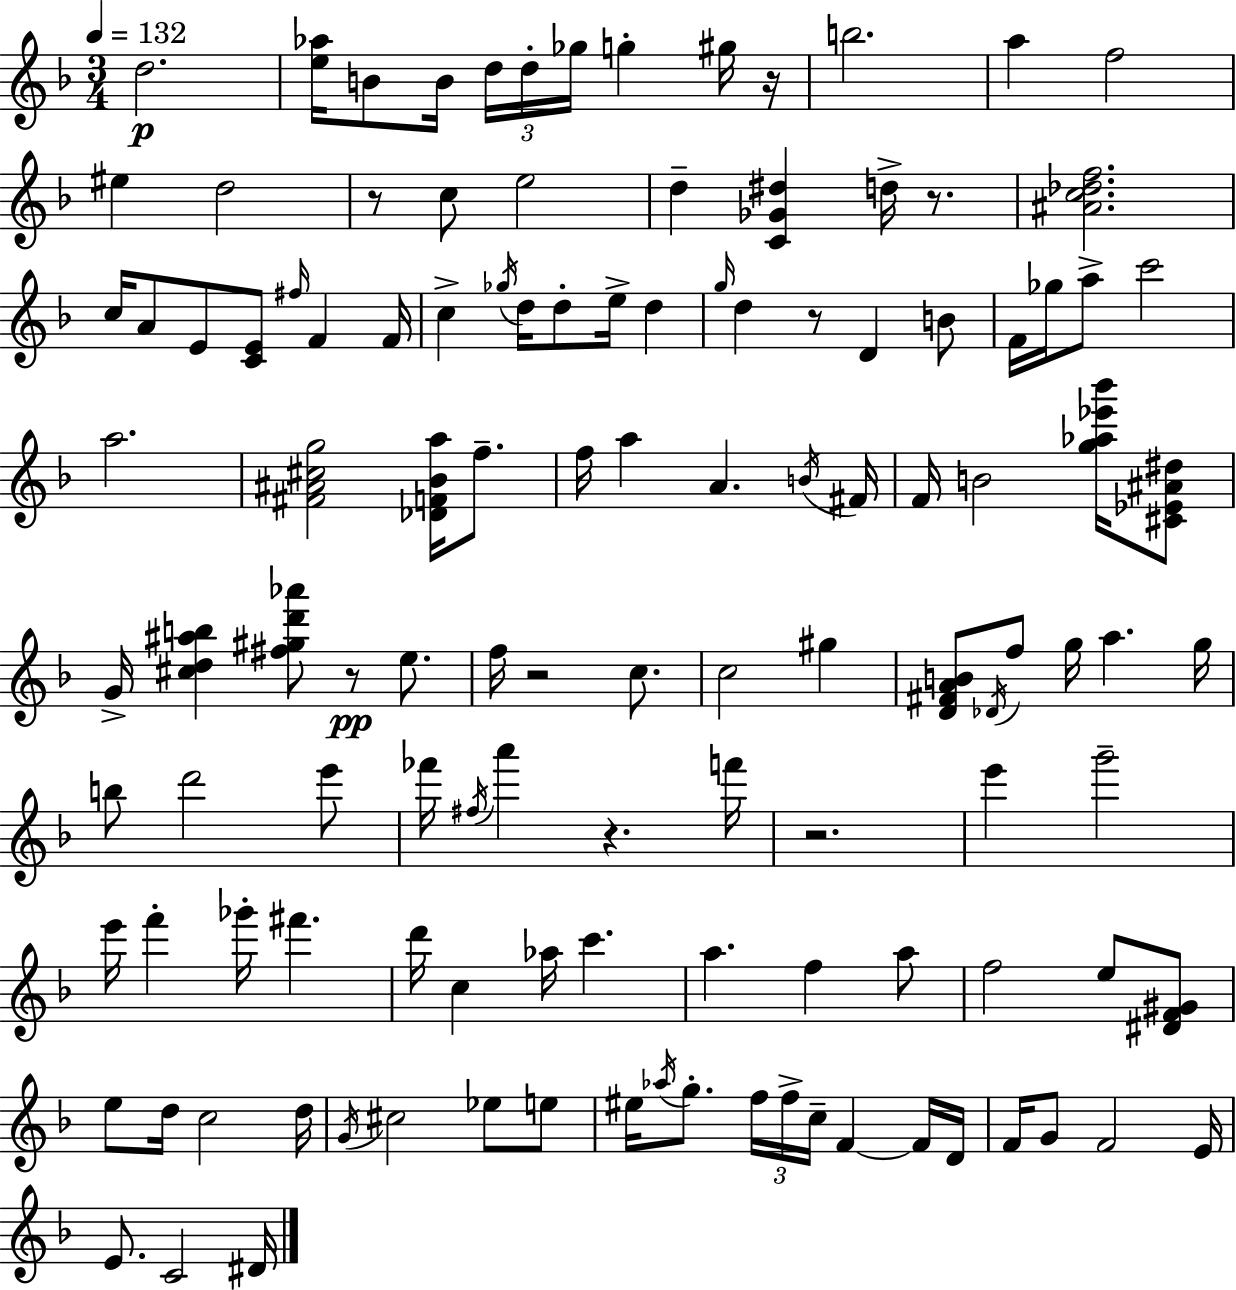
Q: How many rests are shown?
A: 8